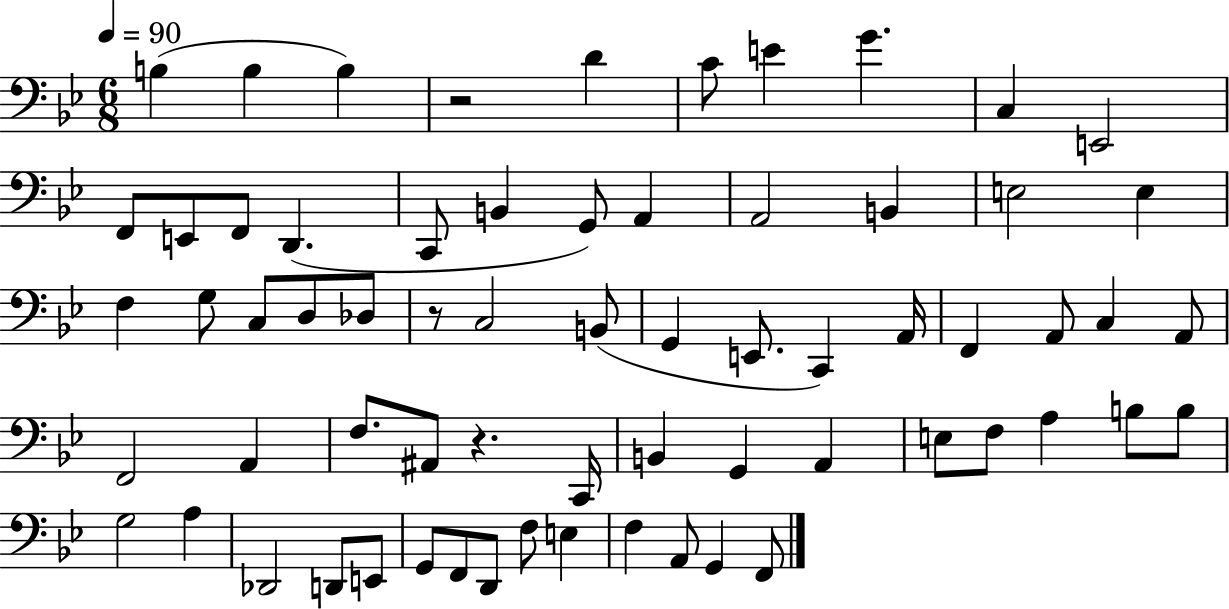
{
  \clef bass
  \numericTimeSignature
  \time 6/8
  \key bes \major
  \tempo 4 = 90
  b4( b4 b4) | r2 d'4 | c'8 e'4 g'4. | c4 e,2 | \break f,8 e,8 f,8 d,4.( | c,8 b,4 g,8) a,4 | a,2 b,4 | e2 e4 | \break f4 g8 c8 d8 des8 | r8 c2 b,8( | g,4 e,8. c,4) a,16 | f,4 a,8 c4 a,8 | \break f,2 a,4 | f8. ais,8 r4. c,16 | b,4 g,4 a,4 | e8 f8 a4 b8 b8 | \break g2 a4 | des,2 d,8 e,8 | g,8 f,8 d,8 f8 e4 | f4 a,8 g,4 f,8 | \break \bar "|."
}